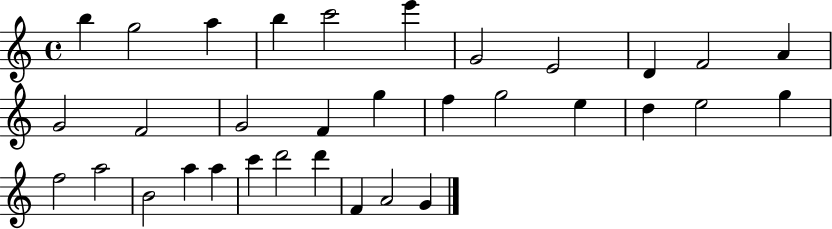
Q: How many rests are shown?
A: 0